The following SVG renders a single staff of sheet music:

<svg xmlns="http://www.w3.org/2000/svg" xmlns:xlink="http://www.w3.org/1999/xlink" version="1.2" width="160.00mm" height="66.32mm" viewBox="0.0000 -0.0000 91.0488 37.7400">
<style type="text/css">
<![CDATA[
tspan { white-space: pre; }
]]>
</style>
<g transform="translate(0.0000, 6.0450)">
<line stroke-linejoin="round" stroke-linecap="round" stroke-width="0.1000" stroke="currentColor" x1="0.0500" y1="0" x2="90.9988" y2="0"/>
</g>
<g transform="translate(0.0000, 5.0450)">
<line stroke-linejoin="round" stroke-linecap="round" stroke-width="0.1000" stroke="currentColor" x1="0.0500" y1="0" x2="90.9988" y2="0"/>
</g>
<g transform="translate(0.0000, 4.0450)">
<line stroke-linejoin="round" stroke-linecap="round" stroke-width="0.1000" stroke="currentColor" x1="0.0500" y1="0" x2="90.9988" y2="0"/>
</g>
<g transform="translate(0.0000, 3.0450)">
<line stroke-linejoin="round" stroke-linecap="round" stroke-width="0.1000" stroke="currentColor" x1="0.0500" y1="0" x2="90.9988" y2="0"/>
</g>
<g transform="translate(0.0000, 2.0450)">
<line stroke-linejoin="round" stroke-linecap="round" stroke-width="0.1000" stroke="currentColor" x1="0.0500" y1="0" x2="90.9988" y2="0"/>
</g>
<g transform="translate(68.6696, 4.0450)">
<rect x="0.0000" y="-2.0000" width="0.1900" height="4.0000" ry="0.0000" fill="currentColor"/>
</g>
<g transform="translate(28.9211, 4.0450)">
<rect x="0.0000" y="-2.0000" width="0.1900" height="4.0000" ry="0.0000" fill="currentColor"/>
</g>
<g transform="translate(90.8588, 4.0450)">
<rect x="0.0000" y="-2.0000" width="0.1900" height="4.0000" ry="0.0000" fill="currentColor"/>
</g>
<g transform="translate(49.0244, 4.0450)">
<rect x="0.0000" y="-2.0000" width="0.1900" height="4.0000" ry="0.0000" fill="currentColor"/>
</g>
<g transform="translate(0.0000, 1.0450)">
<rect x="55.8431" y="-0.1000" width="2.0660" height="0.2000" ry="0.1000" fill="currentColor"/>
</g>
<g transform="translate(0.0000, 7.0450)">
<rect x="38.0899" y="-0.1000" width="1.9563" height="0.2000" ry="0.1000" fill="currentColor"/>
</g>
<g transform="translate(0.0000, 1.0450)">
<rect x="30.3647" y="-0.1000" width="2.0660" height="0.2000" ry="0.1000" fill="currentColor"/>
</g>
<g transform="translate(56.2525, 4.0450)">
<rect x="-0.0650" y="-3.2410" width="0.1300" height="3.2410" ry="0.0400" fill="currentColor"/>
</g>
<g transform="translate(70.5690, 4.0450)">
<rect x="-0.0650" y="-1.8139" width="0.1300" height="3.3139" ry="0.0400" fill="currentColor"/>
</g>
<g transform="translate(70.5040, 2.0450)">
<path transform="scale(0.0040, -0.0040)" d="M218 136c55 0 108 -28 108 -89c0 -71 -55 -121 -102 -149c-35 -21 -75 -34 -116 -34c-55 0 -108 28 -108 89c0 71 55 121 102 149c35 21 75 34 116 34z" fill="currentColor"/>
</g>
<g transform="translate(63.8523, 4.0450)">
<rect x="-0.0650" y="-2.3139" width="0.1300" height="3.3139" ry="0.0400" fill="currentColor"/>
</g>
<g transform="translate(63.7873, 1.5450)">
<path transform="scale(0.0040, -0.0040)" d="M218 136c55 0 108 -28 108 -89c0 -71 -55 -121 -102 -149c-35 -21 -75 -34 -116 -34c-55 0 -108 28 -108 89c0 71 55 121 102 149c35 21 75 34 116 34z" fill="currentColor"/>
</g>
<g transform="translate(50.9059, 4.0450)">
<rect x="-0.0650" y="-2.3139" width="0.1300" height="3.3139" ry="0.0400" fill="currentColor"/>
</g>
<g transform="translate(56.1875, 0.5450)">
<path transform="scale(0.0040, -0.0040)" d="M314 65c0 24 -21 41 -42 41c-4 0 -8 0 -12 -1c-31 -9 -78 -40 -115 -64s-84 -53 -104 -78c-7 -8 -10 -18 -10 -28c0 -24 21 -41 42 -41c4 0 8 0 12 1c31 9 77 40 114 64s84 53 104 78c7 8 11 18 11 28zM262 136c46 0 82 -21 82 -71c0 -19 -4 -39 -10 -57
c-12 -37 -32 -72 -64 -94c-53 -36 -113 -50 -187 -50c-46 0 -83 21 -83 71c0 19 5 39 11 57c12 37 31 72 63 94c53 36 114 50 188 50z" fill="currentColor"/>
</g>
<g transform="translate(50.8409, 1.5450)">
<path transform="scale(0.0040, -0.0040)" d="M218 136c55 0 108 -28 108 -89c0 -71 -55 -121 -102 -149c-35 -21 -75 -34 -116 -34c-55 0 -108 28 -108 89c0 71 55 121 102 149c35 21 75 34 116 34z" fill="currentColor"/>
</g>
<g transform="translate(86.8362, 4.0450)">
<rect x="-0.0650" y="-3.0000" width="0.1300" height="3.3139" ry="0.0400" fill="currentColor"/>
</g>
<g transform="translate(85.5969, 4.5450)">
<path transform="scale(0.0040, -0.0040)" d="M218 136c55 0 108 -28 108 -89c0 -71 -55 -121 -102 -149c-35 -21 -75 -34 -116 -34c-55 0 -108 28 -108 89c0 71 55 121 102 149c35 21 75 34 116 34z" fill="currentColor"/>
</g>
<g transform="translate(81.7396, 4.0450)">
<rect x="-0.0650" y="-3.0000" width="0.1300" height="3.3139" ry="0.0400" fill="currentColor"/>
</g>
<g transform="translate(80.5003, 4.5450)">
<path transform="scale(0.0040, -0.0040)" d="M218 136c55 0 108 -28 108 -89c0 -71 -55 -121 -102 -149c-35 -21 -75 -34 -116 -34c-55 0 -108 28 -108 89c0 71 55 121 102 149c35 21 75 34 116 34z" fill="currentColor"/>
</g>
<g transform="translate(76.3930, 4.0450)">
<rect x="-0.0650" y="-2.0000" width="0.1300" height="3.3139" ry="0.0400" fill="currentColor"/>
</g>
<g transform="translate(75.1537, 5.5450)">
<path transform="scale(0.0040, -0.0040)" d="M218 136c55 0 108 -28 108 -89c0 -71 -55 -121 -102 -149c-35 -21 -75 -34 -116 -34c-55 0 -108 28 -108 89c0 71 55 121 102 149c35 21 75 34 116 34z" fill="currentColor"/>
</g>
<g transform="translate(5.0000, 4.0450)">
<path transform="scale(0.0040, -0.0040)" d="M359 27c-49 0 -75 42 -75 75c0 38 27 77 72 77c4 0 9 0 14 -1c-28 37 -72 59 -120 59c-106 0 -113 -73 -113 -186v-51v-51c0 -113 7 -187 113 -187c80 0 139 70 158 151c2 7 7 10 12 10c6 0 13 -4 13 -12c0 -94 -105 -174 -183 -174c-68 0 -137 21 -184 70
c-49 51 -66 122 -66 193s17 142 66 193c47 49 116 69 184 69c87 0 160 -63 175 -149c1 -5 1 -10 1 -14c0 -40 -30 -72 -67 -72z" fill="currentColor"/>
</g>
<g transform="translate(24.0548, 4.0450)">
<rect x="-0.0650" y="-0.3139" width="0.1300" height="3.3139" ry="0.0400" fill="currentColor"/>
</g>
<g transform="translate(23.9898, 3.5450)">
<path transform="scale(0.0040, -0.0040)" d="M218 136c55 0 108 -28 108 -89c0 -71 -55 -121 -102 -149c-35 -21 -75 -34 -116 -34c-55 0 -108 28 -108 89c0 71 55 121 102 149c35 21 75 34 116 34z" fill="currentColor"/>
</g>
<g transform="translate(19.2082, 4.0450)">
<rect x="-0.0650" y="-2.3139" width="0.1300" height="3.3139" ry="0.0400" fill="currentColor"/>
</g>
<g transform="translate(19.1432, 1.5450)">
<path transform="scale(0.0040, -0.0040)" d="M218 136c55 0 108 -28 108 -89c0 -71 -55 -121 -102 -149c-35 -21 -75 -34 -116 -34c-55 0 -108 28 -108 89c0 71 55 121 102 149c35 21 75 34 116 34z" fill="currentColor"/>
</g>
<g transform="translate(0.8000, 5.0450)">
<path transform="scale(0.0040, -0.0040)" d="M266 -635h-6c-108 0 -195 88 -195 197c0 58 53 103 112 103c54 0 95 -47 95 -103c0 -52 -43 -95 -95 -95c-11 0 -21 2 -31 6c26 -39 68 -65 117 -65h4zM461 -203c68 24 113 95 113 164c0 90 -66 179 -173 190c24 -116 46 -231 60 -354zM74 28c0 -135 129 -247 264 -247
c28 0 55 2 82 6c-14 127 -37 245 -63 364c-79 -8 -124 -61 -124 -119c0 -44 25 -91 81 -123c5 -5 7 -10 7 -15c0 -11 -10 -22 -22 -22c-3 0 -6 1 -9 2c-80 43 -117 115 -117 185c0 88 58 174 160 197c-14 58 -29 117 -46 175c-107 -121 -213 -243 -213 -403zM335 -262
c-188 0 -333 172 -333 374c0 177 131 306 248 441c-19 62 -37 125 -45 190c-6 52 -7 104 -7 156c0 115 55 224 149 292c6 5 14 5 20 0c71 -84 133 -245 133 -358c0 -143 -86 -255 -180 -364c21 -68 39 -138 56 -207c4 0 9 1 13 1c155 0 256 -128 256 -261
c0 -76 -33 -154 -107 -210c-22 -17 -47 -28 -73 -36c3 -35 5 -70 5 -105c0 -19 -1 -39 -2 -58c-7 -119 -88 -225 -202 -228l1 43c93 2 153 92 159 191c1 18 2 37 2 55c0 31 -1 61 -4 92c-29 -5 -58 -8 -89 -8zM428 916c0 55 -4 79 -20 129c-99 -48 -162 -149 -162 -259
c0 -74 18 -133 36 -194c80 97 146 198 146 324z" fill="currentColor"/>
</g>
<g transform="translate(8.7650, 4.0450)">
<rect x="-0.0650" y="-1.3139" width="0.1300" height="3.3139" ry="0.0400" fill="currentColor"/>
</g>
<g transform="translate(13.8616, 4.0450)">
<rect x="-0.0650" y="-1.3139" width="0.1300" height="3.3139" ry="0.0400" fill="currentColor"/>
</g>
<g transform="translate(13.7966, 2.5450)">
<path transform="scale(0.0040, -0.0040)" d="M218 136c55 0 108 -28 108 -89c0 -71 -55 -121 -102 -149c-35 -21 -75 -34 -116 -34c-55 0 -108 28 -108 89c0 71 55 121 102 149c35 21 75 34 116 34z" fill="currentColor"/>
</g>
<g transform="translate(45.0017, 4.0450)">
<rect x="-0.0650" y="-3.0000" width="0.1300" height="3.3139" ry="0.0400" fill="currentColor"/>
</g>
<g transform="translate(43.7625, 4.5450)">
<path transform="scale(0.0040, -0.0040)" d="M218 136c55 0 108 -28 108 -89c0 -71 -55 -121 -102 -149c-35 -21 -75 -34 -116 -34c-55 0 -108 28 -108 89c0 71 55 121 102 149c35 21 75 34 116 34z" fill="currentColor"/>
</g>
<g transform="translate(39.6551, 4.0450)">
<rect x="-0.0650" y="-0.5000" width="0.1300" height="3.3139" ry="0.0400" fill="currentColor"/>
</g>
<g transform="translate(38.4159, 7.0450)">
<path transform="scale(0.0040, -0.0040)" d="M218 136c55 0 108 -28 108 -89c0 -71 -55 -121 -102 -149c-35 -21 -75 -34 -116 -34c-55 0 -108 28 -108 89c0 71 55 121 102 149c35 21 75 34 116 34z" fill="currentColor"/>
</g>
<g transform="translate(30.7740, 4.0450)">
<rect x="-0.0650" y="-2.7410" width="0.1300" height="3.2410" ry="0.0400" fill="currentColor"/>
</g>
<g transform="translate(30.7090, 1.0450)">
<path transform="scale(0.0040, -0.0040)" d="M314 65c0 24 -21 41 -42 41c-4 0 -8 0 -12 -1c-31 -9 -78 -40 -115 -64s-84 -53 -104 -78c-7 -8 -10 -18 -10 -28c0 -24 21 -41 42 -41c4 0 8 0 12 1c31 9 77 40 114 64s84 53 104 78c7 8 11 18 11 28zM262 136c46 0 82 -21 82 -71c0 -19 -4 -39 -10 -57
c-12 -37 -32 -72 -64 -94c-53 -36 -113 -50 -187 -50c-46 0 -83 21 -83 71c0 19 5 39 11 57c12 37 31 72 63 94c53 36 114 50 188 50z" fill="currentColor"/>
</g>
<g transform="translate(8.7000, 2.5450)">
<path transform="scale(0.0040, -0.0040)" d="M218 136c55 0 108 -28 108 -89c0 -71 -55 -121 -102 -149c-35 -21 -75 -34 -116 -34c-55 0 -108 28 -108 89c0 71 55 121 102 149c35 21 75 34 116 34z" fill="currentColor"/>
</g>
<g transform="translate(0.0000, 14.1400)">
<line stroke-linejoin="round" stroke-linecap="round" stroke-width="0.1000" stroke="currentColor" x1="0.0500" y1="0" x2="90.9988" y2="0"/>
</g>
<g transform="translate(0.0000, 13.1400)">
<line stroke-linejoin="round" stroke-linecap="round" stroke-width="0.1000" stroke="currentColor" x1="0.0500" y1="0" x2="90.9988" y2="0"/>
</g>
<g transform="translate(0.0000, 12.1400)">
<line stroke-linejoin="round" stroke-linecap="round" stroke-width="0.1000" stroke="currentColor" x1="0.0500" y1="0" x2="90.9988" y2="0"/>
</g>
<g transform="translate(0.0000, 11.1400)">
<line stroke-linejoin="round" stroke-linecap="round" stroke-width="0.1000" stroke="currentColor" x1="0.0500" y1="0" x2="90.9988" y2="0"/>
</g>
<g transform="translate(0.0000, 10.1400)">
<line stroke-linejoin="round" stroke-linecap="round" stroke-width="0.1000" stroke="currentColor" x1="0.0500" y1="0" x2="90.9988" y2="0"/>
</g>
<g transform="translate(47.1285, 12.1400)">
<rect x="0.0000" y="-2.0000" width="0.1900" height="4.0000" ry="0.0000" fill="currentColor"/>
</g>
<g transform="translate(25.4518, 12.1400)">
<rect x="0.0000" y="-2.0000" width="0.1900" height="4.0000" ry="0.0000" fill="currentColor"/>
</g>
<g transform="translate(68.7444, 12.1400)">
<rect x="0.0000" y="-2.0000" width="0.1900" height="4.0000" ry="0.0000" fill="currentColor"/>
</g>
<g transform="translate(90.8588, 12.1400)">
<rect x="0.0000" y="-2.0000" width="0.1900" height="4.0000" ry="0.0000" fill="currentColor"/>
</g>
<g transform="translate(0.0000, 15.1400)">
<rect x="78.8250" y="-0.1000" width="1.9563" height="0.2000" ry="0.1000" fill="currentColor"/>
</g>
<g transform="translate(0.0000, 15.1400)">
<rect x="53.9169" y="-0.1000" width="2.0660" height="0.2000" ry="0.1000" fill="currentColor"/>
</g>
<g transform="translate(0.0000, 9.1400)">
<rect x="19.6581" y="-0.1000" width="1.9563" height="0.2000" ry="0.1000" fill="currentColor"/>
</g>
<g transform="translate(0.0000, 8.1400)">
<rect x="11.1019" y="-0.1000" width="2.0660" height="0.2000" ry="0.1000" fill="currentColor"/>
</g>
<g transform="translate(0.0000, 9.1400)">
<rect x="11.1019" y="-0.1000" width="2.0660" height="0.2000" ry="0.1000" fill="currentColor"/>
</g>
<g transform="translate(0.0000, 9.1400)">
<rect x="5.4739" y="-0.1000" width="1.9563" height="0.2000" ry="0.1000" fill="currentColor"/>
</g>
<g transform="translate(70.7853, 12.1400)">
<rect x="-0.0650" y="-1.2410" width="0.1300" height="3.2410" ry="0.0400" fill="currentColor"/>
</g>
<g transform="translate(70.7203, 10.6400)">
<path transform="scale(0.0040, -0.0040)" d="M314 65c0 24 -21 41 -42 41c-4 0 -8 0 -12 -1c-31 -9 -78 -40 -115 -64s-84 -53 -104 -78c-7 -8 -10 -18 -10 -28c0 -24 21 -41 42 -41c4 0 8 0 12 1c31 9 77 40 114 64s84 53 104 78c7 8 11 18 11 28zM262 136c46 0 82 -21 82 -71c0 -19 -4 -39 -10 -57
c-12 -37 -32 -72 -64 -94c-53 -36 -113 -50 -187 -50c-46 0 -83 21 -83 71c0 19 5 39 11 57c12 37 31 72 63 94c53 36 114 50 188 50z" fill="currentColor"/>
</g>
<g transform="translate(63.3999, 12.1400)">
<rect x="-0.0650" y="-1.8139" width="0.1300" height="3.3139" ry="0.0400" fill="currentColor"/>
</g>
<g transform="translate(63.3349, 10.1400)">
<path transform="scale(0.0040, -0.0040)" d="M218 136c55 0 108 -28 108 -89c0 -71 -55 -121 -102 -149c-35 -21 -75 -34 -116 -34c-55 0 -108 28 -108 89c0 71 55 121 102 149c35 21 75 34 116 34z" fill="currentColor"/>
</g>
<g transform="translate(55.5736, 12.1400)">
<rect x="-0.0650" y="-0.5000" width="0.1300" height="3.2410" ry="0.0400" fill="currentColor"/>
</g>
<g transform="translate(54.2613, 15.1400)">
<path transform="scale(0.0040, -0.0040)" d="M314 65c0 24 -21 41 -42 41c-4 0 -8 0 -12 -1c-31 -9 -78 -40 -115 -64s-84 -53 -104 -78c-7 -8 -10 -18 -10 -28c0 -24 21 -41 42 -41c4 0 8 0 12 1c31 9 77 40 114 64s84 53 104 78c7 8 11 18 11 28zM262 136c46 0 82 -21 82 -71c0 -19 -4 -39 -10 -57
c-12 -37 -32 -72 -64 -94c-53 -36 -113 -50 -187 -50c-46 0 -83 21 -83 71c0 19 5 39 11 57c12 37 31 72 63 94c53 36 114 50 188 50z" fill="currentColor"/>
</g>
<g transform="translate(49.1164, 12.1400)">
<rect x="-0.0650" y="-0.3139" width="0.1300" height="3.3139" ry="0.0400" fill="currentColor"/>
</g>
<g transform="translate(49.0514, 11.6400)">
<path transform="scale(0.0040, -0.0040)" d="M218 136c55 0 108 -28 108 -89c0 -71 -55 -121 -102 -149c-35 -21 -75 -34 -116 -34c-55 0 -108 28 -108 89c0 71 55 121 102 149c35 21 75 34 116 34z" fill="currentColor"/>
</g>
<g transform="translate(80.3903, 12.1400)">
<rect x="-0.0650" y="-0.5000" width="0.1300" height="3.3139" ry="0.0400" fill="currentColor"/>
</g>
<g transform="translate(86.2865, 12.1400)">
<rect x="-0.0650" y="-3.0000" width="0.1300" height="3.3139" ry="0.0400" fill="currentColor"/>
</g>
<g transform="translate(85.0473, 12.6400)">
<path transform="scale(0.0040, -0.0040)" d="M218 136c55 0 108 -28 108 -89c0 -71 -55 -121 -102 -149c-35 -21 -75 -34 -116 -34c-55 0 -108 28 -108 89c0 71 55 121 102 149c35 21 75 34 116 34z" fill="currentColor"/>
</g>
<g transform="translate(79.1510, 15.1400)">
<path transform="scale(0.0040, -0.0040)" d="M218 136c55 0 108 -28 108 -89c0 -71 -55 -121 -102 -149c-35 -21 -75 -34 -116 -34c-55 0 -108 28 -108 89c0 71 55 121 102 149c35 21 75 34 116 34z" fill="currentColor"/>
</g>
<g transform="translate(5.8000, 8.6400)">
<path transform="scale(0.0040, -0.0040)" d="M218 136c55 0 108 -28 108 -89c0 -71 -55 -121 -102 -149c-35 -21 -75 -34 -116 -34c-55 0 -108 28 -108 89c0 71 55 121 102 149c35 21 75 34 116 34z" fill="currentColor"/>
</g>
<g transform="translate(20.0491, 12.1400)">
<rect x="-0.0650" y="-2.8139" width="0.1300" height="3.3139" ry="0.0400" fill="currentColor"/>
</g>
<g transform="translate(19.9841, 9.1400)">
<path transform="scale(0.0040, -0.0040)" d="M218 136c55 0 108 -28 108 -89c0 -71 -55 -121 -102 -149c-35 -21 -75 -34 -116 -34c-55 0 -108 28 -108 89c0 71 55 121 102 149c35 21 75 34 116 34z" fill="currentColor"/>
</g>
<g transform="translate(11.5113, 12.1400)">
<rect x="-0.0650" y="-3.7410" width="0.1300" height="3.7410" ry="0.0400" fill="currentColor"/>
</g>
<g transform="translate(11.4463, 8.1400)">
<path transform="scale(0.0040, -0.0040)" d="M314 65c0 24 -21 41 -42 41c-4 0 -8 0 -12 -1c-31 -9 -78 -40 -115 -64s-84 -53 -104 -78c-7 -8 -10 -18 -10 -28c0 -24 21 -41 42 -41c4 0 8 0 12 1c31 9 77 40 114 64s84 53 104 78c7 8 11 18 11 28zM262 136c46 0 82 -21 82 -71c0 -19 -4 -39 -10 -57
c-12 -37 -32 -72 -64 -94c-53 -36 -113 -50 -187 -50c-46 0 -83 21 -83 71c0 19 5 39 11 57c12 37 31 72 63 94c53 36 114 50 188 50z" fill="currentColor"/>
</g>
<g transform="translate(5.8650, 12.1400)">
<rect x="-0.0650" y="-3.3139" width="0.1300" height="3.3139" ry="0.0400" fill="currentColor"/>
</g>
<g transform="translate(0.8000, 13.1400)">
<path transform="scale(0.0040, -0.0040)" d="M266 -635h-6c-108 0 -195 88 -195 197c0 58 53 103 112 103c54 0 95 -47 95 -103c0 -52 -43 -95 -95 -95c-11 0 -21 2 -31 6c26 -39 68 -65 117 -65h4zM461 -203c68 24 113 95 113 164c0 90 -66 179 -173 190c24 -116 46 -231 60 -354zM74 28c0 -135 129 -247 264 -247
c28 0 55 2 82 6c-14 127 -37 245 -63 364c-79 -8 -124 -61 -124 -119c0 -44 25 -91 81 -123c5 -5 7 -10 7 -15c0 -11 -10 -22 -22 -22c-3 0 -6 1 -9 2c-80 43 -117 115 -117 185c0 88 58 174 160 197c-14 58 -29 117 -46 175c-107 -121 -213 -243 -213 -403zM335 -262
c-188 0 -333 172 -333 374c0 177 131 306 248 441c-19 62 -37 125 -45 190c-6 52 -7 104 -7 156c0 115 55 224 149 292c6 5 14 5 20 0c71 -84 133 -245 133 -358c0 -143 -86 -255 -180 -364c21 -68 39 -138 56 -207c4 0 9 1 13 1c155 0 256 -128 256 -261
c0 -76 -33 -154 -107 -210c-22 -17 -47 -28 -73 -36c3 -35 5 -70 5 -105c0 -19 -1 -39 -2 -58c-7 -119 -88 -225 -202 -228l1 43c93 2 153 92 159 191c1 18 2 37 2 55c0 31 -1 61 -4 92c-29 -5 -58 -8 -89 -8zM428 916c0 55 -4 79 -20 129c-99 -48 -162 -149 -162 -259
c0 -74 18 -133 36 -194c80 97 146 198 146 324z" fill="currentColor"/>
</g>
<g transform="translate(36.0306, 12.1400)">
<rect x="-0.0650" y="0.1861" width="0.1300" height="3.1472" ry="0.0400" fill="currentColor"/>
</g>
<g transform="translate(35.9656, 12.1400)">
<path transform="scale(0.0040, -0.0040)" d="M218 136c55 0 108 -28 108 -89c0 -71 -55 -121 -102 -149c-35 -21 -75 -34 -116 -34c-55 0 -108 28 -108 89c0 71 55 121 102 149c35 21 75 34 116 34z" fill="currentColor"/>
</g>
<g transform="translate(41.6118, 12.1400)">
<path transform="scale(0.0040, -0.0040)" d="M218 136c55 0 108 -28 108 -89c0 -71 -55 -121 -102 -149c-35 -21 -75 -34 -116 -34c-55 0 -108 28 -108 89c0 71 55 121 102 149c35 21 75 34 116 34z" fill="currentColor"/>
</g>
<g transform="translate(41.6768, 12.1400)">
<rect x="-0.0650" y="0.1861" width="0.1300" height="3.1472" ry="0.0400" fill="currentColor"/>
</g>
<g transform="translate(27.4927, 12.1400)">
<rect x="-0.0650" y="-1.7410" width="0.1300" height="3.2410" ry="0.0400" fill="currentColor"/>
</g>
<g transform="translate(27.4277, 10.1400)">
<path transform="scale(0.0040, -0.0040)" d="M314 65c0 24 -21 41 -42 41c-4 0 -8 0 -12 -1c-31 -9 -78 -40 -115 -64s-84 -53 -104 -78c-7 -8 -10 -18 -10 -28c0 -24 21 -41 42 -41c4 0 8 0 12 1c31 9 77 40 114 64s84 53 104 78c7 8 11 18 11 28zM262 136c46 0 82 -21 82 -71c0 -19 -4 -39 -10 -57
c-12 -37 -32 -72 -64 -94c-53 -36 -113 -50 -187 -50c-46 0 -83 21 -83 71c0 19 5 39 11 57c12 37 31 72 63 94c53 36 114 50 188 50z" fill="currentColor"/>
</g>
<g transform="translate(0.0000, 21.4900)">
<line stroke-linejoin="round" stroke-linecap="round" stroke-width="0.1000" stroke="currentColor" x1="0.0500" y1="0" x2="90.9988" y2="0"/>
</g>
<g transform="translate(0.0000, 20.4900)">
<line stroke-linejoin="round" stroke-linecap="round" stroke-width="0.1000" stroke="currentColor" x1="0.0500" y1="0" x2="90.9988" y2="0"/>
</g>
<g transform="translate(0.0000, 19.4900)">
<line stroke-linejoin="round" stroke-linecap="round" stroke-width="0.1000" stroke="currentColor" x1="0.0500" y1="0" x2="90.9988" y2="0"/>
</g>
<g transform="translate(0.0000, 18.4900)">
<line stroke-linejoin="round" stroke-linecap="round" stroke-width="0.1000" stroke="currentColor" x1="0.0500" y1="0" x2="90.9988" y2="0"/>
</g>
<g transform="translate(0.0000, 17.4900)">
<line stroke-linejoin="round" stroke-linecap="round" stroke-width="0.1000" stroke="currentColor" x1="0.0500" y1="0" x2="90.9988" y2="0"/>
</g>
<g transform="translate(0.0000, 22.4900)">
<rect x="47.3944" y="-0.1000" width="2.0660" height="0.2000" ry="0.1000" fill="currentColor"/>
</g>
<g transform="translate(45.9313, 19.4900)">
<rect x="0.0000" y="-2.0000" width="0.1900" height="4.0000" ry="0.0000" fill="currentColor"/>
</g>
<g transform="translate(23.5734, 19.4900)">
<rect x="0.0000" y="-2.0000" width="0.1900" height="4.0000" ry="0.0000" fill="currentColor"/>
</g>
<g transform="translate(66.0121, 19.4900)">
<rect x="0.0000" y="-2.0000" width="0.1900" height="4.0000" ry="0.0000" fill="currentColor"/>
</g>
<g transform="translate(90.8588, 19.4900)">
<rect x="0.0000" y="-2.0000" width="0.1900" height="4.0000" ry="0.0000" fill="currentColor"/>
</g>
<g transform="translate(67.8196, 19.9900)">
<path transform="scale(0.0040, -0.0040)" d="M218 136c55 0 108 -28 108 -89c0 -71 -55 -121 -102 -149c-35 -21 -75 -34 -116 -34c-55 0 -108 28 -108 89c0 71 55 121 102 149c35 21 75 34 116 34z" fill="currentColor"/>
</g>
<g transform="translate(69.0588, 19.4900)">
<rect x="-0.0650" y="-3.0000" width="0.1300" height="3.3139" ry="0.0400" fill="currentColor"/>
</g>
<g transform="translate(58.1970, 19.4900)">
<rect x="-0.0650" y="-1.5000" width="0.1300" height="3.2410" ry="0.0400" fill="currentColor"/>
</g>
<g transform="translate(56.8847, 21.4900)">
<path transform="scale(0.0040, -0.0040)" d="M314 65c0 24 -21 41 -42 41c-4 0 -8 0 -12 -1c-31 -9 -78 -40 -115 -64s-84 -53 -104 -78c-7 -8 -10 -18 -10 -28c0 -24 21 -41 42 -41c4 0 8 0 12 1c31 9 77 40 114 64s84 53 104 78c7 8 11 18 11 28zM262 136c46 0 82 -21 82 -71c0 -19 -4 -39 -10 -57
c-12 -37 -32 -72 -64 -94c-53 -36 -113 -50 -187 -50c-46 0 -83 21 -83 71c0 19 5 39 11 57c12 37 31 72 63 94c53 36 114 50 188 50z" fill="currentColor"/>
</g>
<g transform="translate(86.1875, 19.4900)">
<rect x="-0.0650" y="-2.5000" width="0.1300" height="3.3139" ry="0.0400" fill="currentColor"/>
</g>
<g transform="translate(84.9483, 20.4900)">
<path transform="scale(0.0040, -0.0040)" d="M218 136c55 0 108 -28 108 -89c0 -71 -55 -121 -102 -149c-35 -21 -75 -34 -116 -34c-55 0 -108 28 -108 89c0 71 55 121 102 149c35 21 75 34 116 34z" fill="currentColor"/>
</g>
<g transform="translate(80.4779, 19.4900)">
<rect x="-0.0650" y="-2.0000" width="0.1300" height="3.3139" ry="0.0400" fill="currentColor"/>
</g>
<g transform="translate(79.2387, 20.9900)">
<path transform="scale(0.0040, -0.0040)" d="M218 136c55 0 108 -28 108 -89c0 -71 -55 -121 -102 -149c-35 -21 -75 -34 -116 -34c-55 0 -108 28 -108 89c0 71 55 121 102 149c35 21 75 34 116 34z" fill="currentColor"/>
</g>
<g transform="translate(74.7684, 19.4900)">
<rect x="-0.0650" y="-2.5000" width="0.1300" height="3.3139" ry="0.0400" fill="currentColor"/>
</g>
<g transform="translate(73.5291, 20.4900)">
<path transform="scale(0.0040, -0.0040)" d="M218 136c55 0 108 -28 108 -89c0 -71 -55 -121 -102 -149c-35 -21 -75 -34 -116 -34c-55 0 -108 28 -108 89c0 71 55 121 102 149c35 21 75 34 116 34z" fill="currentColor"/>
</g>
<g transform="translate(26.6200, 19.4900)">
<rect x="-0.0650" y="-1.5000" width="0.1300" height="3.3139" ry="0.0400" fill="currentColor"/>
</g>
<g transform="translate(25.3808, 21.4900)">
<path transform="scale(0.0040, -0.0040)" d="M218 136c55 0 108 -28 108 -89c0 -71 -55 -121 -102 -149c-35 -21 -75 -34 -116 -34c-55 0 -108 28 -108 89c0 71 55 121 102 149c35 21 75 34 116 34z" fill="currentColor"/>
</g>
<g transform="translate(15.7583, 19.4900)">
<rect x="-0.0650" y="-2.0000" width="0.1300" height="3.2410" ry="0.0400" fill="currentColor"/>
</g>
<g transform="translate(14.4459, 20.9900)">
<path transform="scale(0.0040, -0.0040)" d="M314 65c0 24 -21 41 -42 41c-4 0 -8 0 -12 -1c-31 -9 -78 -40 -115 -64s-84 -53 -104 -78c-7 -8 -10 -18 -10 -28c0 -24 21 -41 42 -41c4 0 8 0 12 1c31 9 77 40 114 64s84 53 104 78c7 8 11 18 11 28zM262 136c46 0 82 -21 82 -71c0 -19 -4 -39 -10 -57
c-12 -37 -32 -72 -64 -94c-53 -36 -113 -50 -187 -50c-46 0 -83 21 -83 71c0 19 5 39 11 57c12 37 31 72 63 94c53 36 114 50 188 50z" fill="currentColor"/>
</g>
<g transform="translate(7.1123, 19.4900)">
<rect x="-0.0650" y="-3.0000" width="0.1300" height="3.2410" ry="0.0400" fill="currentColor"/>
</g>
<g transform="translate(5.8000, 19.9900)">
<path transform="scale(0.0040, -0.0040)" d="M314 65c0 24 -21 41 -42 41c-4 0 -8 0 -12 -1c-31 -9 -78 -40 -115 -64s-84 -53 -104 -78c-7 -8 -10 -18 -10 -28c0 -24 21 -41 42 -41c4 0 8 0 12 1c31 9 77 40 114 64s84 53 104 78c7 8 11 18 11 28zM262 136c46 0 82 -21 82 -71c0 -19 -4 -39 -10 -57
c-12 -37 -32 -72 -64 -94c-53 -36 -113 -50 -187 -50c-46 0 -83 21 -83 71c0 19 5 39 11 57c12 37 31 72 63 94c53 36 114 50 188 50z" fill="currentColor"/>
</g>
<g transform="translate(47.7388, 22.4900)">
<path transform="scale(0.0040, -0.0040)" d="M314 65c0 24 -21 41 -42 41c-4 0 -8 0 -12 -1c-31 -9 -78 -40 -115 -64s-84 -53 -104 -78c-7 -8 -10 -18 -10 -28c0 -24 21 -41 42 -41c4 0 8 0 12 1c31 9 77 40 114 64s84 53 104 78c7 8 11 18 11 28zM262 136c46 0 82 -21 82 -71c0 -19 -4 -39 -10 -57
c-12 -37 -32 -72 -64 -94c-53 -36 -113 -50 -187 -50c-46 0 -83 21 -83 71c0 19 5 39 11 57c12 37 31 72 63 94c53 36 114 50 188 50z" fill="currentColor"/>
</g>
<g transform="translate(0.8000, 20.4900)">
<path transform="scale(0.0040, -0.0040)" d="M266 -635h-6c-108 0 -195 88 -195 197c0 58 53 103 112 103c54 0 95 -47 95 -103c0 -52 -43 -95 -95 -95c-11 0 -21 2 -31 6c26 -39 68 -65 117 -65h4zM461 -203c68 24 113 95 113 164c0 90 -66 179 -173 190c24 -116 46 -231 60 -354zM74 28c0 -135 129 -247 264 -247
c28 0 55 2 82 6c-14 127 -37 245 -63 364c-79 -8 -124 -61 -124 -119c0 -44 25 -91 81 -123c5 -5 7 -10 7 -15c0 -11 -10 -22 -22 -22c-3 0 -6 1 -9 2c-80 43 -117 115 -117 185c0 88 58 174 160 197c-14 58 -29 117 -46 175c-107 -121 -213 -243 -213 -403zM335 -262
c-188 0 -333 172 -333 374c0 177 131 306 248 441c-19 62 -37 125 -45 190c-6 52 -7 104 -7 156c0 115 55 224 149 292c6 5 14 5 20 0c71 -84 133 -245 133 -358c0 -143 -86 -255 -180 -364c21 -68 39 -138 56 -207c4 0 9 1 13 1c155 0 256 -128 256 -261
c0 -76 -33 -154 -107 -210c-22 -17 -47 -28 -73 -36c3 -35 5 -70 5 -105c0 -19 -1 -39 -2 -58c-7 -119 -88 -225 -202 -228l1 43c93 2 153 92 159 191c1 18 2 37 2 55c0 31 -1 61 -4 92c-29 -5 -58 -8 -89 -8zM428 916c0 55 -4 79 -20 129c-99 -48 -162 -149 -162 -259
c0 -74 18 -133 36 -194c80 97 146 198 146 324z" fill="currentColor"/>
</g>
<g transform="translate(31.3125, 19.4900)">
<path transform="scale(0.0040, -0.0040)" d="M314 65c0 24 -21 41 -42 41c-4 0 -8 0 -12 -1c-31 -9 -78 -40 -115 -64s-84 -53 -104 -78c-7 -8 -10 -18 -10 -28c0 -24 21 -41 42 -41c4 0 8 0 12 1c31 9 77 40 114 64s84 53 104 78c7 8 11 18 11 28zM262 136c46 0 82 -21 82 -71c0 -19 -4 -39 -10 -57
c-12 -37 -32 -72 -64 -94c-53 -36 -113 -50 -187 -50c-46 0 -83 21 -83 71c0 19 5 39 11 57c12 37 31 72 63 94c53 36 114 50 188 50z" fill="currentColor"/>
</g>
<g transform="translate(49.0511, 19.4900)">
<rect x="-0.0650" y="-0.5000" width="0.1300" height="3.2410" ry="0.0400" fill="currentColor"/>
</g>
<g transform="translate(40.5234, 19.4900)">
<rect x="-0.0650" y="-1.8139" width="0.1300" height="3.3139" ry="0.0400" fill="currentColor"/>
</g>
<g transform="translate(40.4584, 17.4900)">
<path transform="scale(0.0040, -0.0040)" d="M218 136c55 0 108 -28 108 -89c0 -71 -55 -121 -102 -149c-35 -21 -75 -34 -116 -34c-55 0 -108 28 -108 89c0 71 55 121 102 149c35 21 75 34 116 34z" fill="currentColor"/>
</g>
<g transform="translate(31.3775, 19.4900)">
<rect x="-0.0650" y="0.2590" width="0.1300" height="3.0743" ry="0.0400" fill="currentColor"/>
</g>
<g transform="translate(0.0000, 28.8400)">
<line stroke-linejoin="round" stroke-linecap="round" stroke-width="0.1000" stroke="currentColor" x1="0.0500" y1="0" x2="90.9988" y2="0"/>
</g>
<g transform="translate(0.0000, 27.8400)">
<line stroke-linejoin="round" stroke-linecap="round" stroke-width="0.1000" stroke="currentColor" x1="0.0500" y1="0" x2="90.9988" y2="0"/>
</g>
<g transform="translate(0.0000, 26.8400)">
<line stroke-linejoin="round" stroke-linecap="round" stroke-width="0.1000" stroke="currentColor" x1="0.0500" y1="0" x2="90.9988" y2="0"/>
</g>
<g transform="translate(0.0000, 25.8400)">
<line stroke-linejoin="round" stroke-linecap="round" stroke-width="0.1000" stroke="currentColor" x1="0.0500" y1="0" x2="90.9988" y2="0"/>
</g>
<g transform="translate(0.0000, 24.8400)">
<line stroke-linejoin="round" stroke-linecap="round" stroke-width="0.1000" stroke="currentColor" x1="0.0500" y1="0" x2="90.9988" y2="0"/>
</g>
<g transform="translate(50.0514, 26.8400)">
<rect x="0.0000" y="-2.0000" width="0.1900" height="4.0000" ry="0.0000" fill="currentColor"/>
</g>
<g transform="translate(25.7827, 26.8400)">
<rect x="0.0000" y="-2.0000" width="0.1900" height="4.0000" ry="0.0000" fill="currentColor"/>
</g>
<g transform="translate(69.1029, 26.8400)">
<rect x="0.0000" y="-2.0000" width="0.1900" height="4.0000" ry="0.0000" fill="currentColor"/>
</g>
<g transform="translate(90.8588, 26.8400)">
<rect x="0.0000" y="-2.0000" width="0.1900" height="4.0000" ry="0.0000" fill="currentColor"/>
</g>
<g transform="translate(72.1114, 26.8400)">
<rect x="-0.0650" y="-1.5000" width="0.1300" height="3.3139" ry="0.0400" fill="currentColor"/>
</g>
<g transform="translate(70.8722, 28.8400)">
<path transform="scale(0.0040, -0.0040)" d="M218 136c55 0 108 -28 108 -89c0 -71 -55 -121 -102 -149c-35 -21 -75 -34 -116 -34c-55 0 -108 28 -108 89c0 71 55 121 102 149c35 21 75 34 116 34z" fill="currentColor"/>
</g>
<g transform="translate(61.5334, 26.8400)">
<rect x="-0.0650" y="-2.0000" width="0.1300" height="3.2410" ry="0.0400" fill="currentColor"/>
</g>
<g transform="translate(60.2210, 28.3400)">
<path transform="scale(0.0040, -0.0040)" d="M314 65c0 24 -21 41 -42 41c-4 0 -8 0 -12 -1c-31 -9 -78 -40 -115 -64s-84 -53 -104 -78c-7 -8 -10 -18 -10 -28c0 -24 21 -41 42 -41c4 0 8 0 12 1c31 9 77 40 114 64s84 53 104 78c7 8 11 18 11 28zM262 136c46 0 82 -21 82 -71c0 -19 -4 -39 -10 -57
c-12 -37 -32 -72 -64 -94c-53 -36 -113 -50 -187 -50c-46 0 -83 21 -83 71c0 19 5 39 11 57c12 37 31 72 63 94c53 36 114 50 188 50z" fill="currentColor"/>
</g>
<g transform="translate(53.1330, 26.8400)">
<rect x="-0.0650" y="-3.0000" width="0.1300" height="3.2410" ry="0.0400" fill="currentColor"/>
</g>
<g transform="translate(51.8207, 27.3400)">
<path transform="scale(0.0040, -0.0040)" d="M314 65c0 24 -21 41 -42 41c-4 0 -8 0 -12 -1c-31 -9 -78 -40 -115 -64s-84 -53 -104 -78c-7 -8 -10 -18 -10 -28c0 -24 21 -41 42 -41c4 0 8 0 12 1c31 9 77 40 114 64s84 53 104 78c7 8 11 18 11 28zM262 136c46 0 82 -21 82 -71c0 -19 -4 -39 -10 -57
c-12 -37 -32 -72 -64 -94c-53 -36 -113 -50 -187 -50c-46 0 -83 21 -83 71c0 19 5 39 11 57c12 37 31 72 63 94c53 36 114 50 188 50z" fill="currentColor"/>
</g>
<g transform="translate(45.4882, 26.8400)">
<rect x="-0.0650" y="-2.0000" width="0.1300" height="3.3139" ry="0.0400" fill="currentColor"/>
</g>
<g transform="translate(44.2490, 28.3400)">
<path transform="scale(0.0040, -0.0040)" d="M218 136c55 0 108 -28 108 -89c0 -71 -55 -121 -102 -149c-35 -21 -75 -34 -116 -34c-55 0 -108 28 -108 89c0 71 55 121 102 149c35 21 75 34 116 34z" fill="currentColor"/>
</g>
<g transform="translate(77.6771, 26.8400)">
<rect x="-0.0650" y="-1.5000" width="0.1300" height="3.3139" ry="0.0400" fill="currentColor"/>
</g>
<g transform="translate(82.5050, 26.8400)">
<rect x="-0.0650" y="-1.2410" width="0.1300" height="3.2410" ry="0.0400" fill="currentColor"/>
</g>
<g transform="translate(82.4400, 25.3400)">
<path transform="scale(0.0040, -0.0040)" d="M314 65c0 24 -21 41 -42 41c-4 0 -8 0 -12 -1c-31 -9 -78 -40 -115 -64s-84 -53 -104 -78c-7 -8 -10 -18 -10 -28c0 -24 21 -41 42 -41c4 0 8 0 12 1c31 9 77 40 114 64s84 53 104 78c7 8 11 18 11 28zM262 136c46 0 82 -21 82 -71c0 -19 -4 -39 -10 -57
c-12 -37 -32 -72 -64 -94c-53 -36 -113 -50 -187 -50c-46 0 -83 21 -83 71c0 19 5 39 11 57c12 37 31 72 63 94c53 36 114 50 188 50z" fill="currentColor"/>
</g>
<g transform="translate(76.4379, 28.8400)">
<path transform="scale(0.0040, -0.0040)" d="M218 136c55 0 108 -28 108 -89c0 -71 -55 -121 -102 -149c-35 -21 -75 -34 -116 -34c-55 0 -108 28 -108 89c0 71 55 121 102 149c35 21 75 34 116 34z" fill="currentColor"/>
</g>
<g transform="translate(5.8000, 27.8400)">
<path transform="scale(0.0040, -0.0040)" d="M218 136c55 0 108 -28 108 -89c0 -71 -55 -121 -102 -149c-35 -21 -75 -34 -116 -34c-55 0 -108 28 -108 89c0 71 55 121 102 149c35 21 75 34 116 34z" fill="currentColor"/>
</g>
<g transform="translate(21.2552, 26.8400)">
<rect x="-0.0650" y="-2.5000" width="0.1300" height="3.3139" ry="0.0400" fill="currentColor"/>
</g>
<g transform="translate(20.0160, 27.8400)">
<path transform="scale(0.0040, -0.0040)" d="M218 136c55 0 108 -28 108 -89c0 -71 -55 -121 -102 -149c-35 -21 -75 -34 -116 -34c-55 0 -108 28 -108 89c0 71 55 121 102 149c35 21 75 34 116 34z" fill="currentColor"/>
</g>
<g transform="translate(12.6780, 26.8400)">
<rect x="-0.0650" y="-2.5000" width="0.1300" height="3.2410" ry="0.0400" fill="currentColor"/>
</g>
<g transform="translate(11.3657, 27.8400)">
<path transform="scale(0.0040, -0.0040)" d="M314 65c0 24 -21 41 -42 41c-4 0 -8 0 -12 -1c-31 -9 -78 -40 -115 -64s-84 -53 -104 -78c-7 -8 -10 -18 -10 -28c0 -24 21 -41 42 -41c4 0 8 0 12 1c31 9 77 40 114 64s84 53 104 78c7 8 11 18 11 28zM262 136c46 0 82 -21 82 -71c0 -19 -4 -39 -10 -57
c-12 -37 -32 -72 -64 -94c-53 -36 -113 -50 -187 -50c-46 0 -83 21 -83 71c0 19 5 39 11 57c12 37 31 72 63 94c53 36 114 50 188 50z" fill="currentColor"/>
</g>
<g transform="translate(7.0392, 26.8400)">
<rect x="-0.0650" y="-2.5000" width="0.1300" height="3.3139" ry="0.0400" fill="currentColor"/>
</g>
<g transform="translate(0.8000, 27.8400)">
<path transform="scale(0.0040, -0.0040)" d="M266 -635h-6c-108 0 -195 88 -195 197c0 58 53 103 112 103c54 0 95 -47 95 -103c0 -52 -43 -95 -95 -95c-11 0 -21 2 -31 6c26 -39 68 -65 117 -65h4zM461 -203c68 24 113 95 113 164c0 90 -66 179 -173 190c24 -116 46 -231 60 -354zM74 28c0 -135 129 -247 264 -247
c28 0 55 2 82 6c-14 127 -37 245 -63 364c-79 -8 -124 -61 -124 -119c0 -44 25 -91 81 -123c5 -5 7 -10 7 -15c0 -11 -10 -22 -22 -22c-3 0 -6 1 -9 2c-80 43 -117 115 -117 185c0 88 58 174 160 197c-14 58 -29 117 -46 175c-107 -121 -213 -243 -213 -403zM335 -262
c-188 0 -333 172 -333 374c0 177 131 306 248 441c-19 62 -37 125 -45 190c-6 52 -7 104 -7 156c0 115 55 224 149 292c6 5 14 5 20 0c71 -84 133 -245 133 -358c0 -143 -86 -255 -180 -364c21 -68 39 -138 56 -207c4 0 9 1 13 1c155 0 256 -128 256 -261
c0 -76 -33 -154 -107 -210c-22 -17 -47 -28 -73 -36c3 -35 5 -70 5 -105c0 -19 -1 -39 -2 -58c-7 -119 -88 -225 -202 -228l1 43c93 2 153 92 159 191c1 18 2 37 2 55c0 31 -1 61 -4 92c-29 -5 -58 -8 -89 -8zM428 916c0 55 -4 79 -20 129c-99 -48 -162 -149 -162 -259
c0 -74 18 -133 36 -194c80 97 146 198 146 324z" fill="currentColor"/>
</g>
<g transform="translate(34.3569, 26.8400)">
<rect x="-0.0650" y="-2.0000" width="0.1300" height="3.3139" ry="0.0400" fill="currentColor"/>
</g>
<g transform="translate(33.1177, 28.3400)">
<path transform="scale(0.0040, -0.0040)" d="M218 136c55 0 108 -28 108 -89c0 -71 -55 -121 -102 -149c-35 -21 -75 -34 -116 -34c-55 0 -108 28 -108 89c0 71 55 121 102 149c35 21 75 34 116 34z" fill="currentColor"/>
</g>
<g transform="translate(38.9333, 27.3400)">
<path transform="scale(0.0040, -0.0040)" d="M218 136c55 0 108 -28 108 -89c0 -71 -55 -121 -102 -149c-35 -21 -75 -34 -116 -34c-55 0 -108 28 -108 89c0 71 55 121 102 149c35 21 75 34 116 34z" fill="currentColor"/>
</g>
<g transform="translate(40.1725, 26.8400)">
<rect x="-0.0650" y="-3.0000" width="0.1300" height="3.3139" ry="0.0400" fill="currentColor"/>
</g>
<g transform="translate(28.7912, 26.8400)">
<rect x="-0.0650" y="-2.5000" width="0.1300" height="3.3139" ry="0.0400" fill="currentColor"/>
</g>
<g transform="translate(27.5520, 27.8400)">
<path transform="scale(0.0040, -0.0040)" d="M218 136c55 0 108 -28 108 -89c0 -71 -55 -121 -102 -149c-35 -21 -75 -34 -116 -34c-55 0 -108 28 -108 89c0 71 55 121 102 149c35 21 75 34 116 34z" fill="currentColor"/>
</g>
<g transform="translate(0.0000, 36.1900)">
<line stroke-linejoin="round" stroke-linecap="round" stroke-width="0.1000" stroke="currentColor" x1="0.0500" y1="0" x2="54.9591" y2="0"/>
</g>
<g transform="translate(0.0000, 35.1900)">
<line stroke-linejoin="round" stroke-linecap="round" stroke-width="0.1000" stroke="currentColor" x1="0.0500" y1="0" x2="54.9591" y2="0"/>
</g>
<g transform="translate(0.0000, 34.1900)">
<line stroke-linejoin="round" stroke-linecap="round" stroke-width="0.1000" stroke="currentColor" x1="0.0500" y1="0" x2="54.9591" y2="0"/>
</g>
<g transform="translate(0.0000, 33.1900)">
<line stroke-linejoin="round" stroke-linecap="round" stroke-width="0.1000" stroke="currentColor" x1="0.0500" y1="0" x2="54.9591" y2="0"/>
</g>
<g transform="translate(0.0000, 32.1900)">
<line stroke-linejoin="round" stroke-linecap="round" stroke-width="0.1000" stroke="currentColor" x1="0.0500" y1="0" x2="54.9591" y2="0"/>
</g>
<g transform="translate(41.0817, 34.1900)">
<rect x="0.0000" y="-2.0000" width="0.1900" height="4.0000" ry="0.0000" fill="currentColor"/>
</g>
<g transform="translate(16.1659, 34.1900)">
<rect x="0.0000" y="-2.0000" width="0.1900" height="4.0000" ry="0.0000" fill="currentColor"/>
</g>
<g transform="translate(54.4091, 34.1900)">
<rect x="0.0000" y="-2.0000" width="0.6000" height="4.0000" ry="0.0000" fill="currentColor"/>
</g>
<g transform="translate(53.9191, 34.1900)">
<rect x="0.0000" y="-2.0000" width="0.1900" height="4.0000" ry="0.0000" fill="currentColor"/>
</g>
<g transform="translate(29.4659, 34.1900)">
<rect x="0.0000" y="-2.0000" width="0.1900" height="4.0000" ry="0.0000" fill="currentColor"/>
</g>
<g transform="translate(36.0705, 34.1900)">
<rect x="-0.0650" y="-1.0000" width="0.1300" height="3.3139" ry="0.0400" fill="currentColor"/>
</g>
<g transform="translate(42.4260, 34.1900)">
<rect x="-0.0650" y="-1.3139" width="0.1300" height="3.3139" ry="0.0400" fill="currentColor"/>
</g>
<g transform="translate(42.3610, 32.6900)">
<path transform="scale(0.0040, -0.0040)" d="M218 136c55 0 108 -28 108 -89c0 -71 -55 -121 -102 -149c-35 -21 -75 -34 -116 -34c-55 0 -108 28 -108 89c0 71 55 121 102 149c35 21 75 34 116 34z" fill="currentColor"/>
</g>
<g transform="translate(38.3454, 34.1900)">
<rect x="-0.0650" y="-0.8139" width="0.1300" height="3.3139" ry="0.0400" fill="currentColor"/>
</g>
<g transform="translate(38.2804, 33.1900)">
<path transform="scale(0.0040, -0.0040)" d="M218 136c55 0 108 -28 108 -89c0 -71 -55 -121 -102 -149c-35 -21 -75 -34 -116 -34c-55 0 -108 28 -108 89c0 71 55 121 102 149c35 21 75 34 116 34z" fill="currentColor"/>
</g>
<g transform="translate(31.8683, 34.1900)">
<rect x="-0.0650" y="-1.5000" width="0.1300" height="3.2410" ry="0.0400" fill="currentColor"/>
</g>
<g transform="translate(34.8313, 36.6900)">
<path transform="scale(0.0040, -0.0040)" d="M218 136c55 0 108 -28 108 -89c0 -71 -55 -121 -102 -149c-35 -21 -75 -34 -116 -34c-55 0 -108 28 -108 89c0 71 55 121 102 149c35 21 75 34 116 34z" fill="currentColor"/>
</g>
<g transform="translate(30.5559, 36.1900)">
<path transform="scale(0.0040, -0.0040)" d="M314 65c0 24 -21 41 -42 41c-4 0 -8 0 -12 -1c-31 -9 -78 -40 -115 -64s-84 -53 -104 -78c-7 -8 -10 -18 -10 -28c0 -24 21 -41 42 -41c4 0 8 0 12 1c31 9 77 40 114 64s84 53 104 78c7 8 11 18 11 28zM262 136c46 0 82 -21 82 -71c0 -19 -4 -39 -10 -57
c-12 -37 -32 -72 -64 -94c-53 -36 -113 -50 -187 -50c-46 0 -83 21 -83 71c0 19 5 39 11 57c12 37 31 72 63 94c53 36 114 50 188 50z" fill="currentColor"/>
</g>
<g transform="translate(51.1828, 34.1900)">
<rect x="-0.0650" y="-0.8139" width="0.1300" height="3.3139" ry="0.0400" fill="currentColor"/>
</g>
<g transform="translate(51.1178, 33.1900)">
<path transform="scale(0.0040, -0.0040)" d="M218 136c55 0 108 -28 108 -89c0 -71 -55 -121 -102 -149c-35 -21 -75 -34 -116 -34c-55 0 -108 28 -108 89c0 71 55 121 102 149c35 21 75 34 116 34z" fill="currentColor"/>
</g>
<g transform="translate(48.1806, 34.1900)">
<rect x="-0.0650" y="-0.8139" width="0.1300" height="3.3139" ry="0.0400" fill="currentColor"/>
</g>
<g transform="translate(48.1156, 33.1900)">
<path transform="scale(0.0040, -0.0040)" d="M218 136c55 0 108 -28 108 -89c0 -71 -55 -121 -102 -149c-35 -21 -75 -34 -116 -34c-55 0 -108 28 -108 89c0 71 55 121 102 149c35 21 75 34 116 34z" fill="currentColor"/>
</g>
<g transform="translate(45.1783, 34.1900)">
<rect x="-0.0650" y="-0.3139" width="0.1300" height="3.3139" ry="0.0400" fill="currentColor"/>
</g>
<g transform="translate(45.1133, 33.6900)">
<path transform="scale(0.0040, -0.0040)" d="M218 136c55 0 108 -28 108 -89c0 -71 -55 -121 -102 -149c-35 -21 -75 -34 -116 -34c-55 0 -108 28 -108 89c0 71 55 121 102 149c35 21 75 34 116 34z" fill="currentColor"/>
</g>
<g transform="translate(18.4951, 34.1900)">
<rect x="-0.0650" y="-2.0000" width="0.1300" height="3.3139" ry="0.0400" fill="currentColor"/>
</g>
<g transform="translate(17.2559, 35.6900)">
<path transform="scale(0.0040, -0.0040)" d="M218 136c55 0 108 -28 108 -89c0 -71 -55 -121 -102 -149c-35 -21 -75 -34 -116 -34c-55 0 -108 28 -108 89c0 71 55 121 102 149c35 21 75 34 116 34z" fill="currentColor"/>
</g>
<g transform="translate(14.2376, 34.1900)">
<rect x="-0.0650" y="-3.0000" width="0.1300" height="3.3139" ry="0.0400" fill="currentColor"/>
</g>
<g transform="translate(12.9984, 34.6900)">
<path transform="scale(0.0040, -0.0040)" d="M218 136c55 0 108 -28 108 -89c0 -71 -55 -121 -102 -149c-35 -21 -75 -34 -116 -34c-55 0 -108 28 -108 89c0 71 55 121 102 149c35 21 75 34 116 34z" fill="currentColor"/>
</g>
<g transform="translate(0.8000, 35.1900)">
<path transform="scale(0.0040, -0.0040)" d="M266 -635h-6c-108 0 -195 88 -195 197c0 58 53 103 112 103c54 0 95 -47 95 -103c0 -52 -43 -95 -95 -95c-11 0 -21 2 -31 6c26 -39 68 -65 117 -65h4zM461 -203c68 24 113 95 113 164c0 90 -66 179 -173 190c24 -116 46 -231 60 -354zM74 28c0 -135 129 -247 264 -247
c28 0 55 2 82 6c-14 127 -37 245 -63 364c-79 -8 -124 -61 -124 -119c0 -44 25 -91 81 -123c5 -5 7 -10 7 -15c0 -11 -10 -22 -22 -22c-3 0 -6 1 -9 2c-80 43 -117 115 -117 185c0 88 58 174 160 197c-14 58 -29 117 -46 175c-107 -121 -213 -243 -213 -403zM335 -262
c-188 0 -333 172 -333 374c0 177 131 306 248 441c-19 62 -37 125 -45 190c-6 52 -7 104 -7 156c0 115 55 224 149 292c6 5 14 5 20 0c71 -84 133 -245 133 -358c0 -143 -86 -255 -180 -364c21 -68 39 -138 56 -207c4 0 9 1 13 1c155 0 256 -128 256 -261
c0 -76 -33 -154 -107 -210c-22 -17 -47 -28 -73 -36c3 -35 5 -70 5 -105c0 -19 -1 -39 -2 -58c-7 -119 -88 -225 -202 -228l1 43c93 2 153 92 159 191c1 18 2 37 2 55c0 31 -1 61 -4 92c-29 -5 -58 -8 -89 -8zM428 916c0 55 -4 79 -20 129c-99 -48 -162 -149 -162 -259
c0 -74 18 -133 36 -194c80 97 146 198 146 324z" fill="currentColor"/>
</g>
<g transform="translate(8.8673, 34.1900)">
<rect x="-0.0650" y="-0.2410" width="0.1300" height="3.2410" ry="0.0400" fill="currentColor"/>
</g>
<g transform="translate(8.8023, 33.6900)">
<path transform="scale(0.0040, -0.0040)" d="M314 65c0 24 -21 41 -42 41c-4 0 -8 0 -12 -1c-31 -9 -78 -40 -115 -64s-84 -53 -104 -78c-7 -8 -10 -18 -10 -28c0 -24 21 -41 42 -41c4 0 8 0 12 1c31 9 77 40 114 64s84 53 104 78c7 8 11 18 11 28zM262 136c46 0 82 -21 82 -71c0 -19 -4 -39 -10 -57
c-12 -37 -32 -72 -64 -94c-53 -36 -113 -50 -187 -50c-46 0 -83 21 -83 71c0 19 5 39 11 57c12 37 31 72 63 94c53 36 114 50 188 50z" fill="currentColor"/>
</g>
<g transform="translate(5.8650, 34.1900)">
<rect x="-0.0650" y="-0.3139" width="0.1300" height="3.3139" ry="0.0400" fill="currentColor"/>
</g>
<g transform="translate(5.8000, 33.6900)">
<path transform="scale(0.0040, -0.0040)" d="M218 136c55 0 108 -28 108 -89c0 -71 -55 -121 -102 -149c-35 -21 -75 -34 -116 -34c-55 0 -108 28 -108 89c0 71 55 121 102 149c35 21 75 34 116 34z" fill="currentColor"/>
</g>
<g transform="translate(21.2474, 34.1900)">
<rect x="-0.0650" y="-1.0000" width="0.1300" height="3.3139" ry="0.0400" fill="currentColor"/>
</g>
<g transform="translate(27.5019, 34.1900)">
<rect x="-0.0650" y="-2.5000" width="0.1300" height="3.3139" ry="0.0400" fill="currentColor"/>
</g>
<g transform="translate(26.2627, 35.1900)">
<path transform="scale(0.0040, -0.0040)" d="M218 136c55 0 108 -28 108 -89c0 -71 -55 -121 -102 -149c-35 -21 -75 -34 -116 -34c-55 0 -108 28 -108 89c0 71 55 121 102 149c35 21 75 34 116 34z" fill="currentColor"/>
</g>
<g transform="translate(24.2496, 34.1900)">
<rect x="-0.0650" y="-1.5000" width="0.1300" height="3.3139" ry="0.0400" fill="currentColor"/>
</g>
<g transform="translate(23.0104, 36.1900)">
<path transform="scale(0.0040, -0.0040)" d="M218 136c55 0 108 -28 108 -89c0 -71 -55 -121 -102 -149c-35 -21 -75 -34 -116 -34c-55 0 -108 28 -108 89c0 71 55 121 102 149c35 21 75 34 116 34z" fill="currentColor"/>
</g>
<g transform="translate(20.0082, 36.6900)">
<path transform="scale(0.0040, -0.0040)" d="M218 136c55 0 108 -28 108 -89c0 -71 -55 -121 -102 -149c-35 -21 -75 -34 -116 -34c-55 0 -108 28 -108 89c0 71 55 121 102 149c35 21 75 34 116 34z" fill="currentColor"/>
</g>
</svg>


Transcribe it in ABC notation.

X:1
T:
M:C
L:1/8
K:C
e2 e2 g2 c2 | a4 C2 A2 | g2 b4 g2 | f2 F2 A2 A2 |
b2 c'4 a2 | f4 B2 B2 | c2 C4 f2 | e4 C2 A2 |
A4 F4 | E2 B4 f2 | C4 E4 | A2 G2 F2 G2 |
G2 G4 G2 | G2 F2 A2 F2 | A4 F4 | E2 E2 e4 |
c2 c4 A2 | F2 D2 E2 G2 | E4 D2 d2 | e2 c2 d2 d2 |]